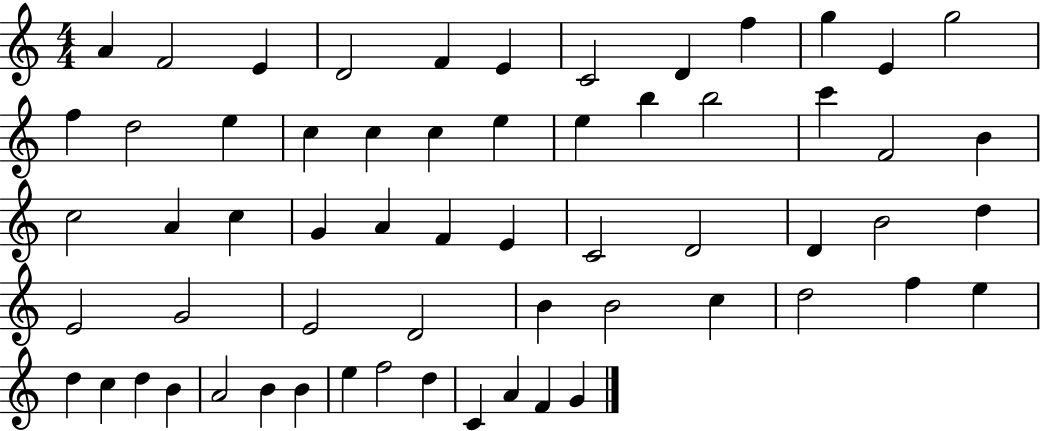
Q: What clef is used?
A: treble